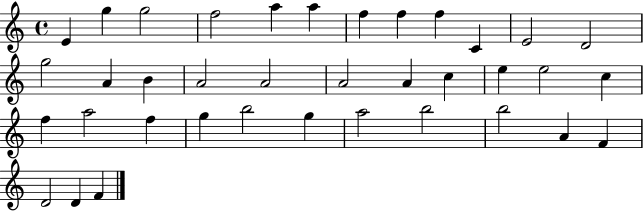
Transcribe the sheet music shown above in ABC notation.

X:1
T:
M:C
L:1/8
K:C
E2 g2 g4 | f4 a2 a2 | f2 f2 f2 C2 | E4 D4 |
g4 A2 B2 | A4 A4 | A4 A2 c2 | e2 e4 c2 |
f2 a4 f2 | g2 b4 g2 | a4 b4 | b4 A2 F2 |
D4 D2 F2 |]